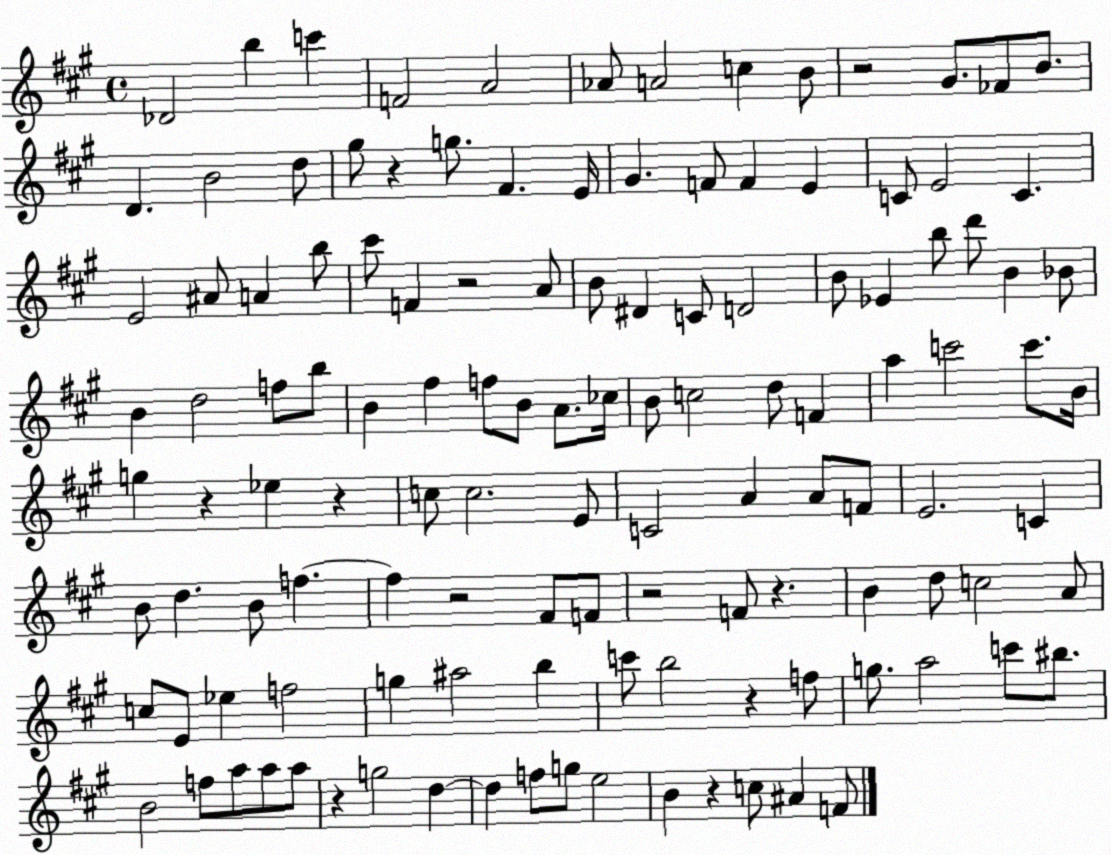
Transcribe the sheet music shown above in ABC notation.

X:1
T:
M:C
L:1/8
K:A
_D4 b2 =c'2 | =F4 A4 | _A =A4 =c2 B | z4 G3/2 _F B3/2 |
D3 B4 d | g z2 =g3/2 F3 E/2 | G3 =F =F2 E2 | =C E4 =C3 |
E4 ^A =A2 b | c' =F2 z4 A | B ^D2 =C =D4 | B _E2 b d' B2 _B |
B2 d4 =f b | B2 f2 =f B A3/2 _c/2 | B =c4 d =F2 | a2 =c'4 =c'3/2 B/2 |
=g2 z2 _e2 z2 | =c =c6 E | =C4 A2 A =F | E6 =C2 |
B d3 B =f3- | =f2 z4 ^F =F | z4 =F z3 | B2 d =c4 A |
=c E _e2 =f4 | =g2 ^a4 b2 | =c' b4 z2 =f | =g3/2 a4 =c' ^b3/2 |
B4 =f a a a | z2 =g4 d2- | d2 =f =g e4 | B2 z2 =c ^A2 =F |]